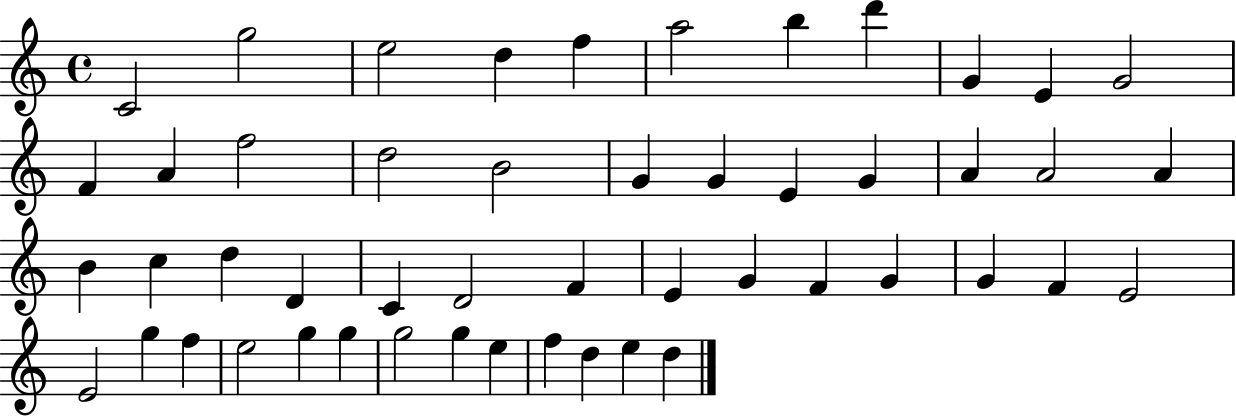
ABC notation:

X:1
T:
M:C
L:1/8
K:C
C4 g4 | e4 d2 f2 | a4 b2 d'2 | G2 E2 G4 |
F2 A2 f4 | d4 B4 | G2 G2 E2 G2 | A2 A4 A2 |
B2 c2 d2 D2 | C2 D4 F2 | E2 G2 F2 G2 | G2 F2 E4 |
E4 g2 f2 | e4 g2 g2 | g4 g2 e2 | f2 d2 e2 d2 |]